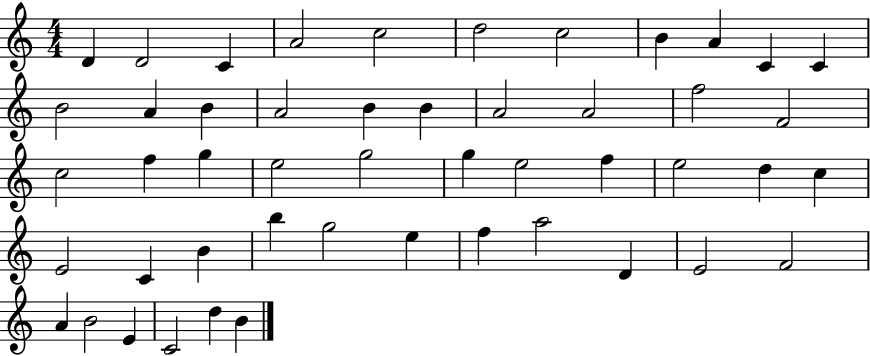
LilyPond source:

{
  \clef treble
  \numericTimeSignature
  \time 4/4
  \key c \major
  d'4 d'2 c'4 | a'2 c''2 | d''2 c''2 | b'4 a'4 c'4 c'4 | \break b'2 a'4 b'4 | a'2 b'4 b'4 | a'2 a'2 | f''2 f'2 | \break c''2 f''4 g''4 | e''2 g''2 | g''4 e''2 f''4 | e''2 d''4 c''4 | \break e'2 c'4 b'4 | b''4 g''2 e''4 | f''4 a''2 d'4 | e'2 f'2 | \break a'4 b'2 e'4 | c'2 d''4 b'4 | \bar "|."
}